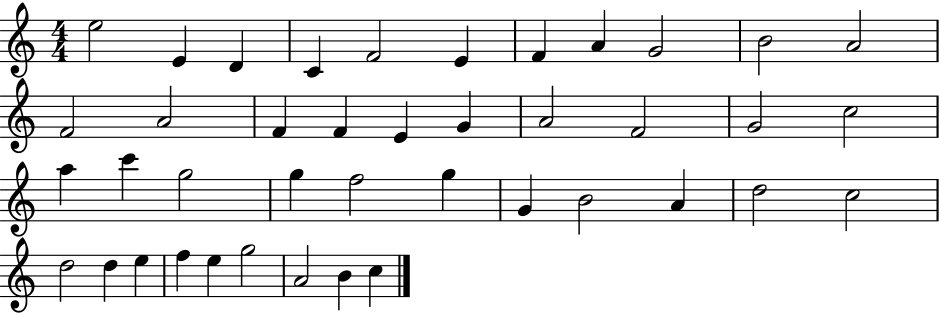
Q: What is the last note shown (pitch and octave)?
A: C5